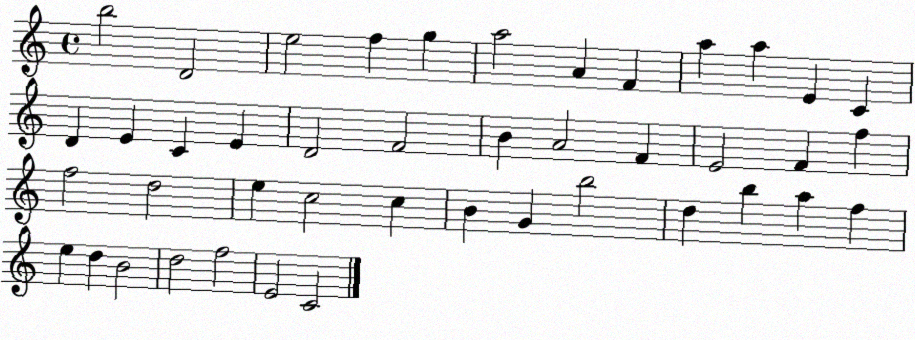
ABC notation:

X:1
T:
M:C
L:1/8
K:C
b4 D4 | e4 f2 g2 | a4 A2 F2 | a2 a2 E2 C2 |
D2 E2 C2 E2 | D4 F4 | B2 A4 F2 | E4 F2 f2 |
f4 d4 | e2 c4 c2 | B2 G2 b4 | d2 b2 a2 f2 |
e2 d2 B4 | d4 f4 | E4 C4 |]